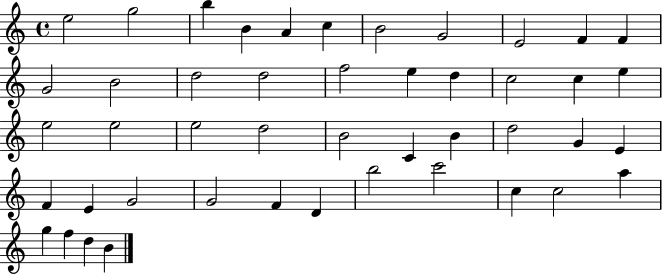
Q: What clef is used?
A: treble